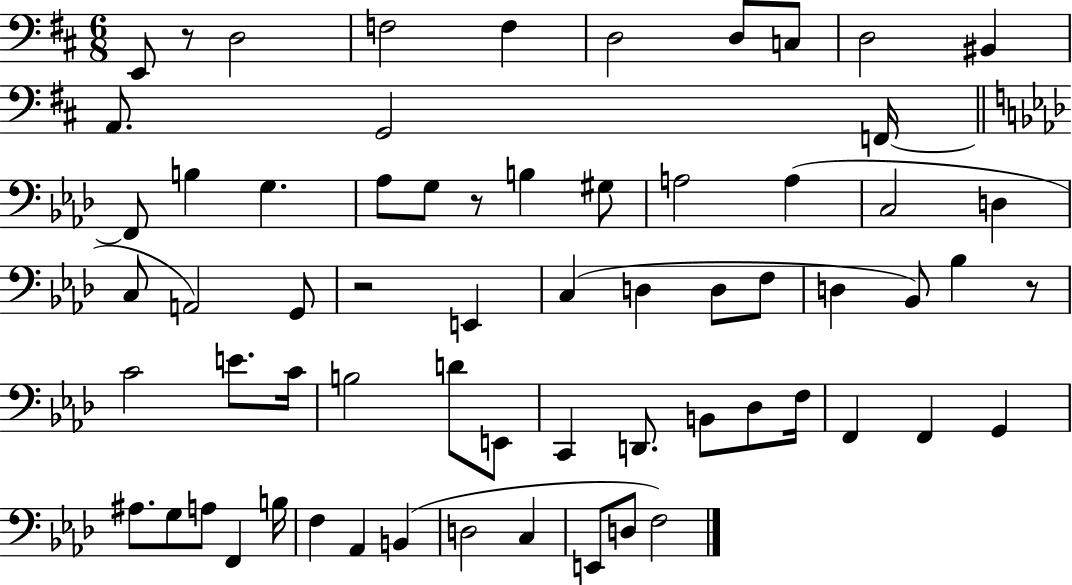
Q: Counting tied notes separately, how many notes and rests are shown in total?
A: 65